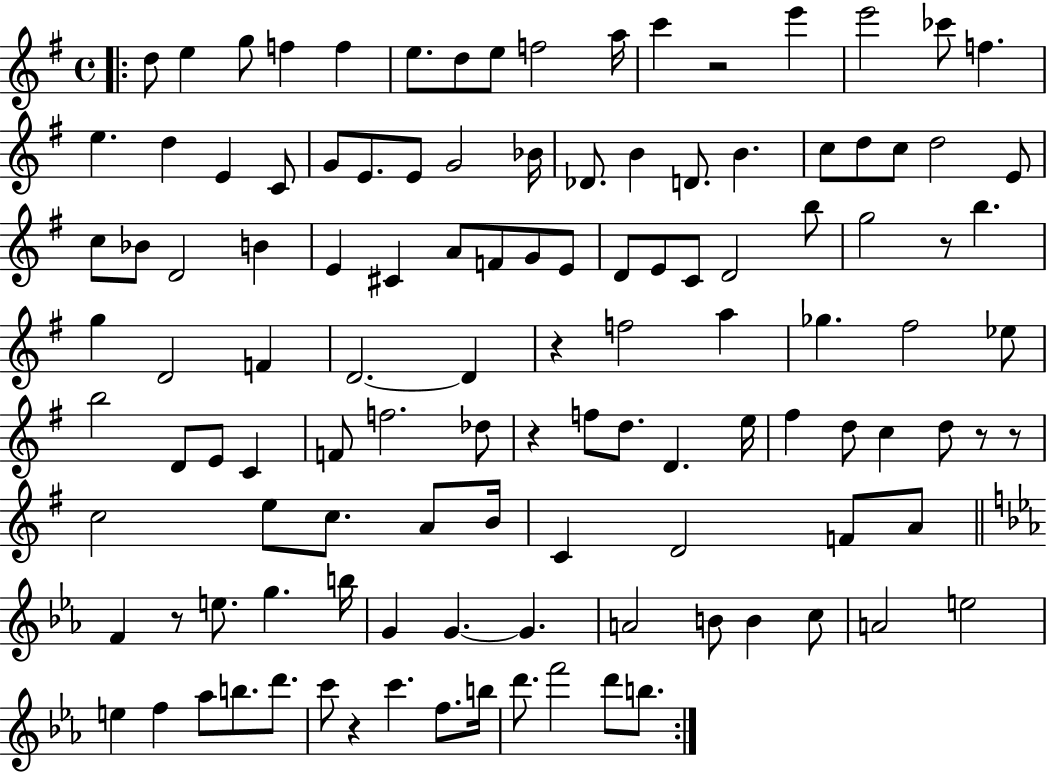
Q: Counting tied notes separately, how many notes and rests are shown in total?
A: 118